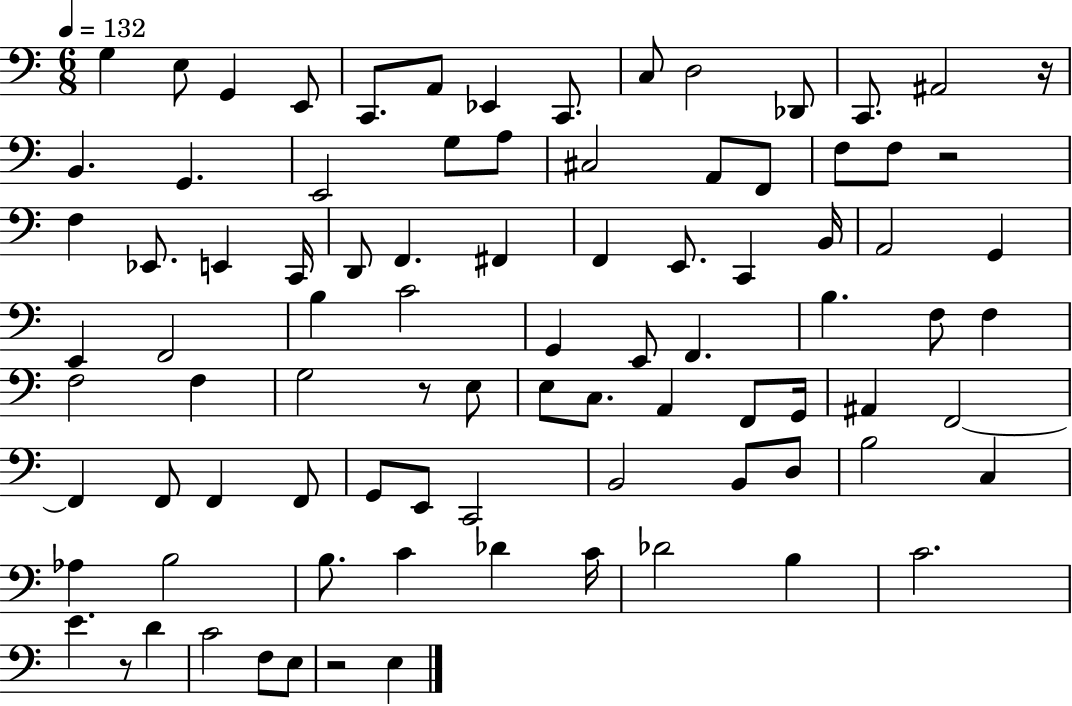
G3/q E3/e G2/q E2/e C2/e. A2/e Eb2/q C2/e. C3/e D3/h Db2/e C2/e. A#2/h R/s B2/q. G2/q. E2/h G3/e A3/e C#3/h A2/e F2/e F3/e F3/e R/h F3/q Eb2/e. E2/q C2/s D2/e F2/q. F#2/q F2/q E2/e. C2/q B2/s A2/h G2/q E2/q F2/h B3/q C4/h G2/q E2/e F2/q. B3/q. F3/e F3/q F3/h F3/q G3/h R/e E3/e E3/e C3/e. A2/q F2/e G2/s A#2/q F2/h F2/q F2/e F2/q F2/e G2/e E2/e C2/h B2/h B2/e D3/e B3/h C3/q Ab3/q B3/h B3/e. C4/q Db4/q C4/s Db4/h B3/q C4/h. E4/q. R/e D4/q C4/h F3/e E3/e R/h E3/q